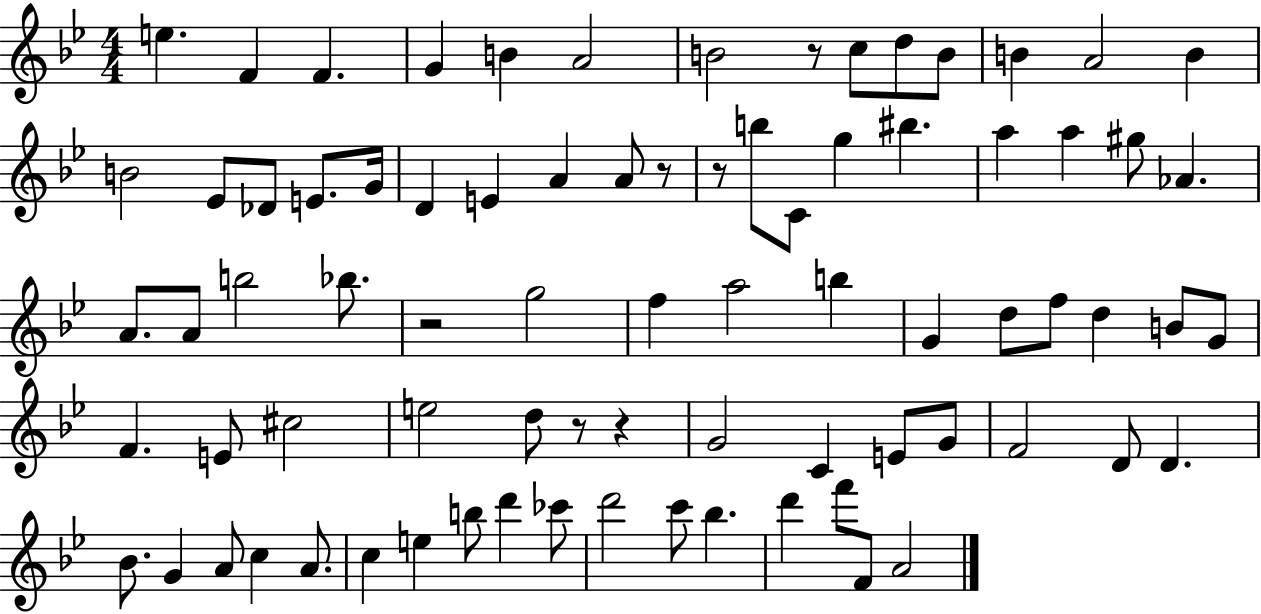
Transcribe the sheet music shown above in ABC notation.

X:1
T:
M:4/4
L:1/8
K:Bb
=e3 F2 F3 | G2 =B2 A4 | =B4 z c d =B | =B2 A4 =B2 |
=B4 E _D =E3/2 G/2 | D2 =E2 A2 A z | z =b C g2 ^b3 | a2 a2 ^g _A3 |
A3/2 A =b4 _b3/2 | z4 g4 | f2 a4 =b2 | G2 d f d2 =B G |
F3 =E ^c4 | =e4 d z z2 | G4 C2 =E G | F4 D D3 |
B3/2 G2 A c2 A3/2 | c2 =e2 =b d'2 _c' | d'4 c' b3 | d'2 f' F A4 |]